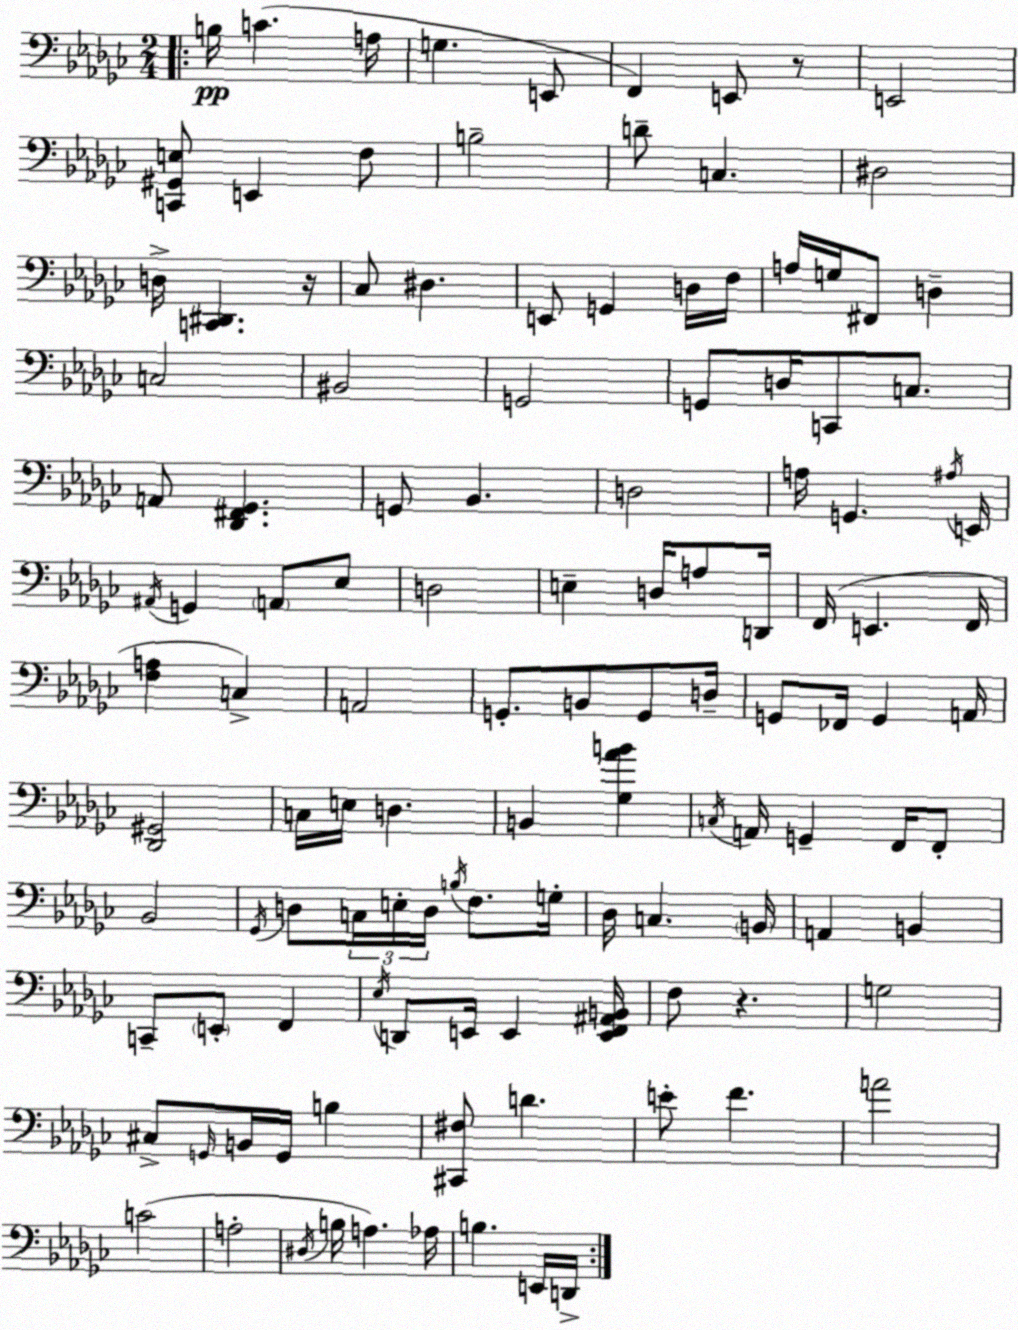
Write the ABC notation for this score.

X:1
T:
M:2/4
L:1/8
K:Ebm clef=bass
|: !pp!=B,/2 (=C3 =A,/2 | =G,3 =E,, | F,,2) =E,, z | =E,,4 |
[=C,,^G,,=E,] =E,,2 F, | !tenuto!=B,4 | !tenuto!=D =C,3 | ^D,4 |
!accent!=D,/2 [=C,,^D,,]3 z/2 | C, ^D,3 | =E,, =G,,2 =D,/2 F,/2 | =A,/2 =G,/2 ^F,, !tenuto!=D,2 |
=C,4 | ^B,,4 | =G,,4 | =G,, =D,/2 =C,, =C,3/2 |
=A,, [D,,^F,,G,,]3 | =G,, B,,3 | =D,4 | =A,/2 =G,,3 {/^A,/2} =E,,/2 |
{/^A,,/2} =G,,2 =A,, E, | =D,4 | !tenuto!=E,2 =D,/2 =A, =D,,/2 | (F,,/2 =E,,3 F,,/2 |
[F,=A,]2 !accent!=C,2) | =A,,4 | .=G,,3/2 =B,, =G,, !tenuto!=D,/2 | =G,, _F,,/2 =G,,2 =A,,/2 |
[D,,^G,,]4 | =C,/2 =E,/2 =D,3 | =B,,2 [G,A=B]2 | {/=C,/2} =A,,/2 !tenuto!=G,,2 F,,/2 .F,, |
B,,4 | {/G,,/2} =D, (3=C,/2 .=E,/2 =D,/2 {/=B,/2} F,3/2 .=G,/2 | D,/2 =C,3 =B,,/2 | =A,,2 =B,,2 |
!tenuto!=C,, .=E,, F,,2 | {/E,/2} =D,, =E,,/2 =E,,2 [=E,,F,,^A,,=B,,]/2 | F, z3 | =G,4 |
!accent!^C, {=G,,/2} =B,,/2 =G,,/2 =B,2 | [^C,,^F,] =D3 | .=E F3 | =A4 |
(=C4 | .=A,4 | {/^D,/2} =B,/2 =A,3) _A,/2 | =B,3 =E,,/2 !accent!=D,,/2 :|